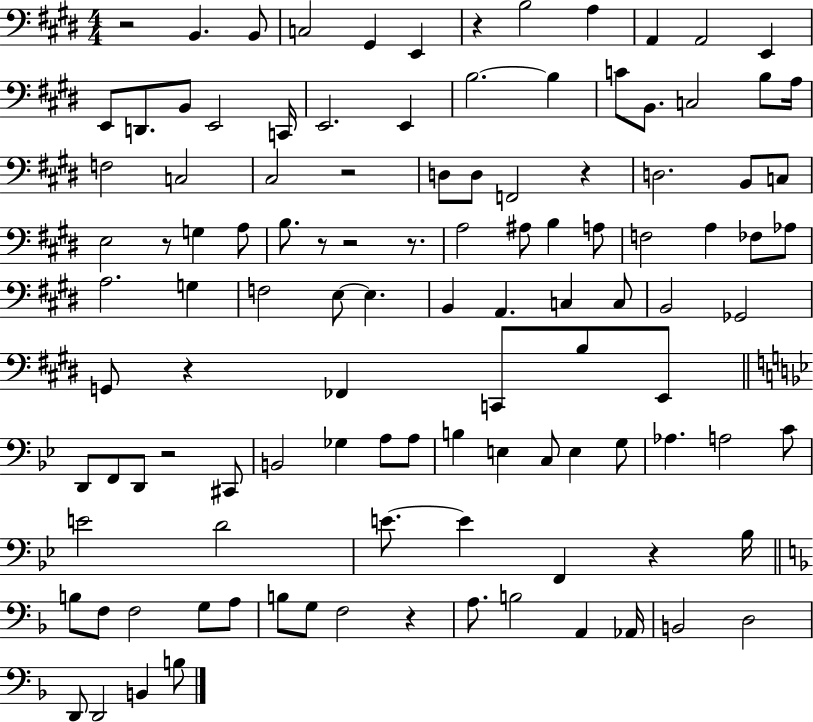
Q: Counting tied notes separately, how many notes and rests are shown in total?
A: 113